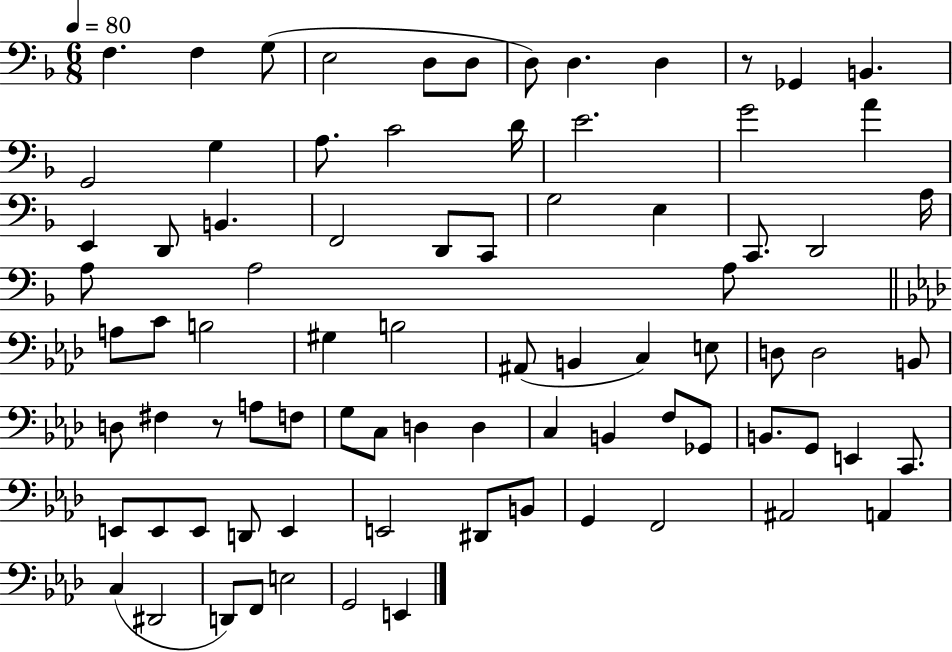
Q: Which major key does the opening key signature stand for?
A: F major